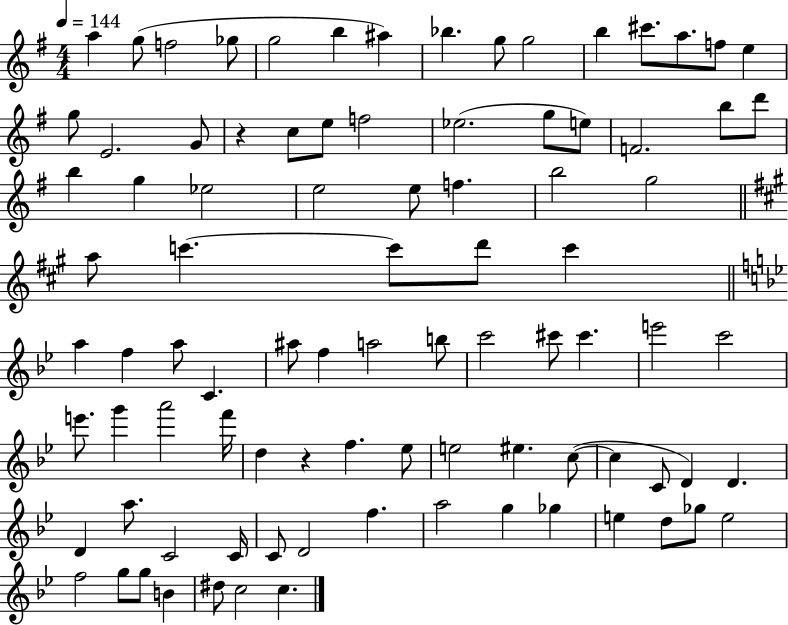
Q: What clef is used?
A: treble